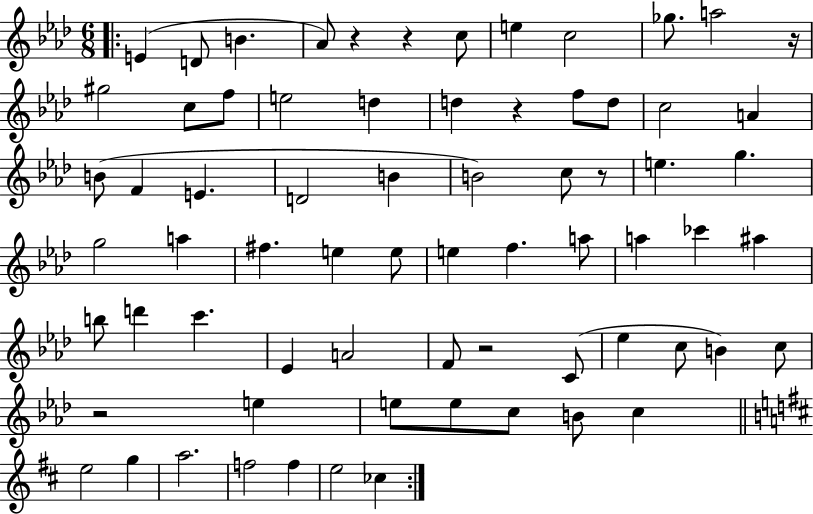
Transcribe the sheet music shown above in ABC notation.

X:1
T:
M:6/8
L:1/8
K:Ab
|: (=E2 =D =B3 | A) z2 z2 c | =e2 c4 | _g3/2 =a4 z/2 |
^g4 c f | =e4 =d2 | =d2 z2 f =d | c4 =A2 |
(=B F2 =E3 | =D4 =B2 | =B4) c z | =e3 g3 |
g4 =a2 | ^f3 =e2 =e | =e2 f3 =a | =a2 _c'2 ^a2 |
=b =d'2 c'3 | E2 =A4 | F z4 (C | e2 c =B2) c |
z4 =e2 | =e =e c =B c2 ||
K:D
e4 g2 | a6 | =f4 =f2 | e4 _c2 :|